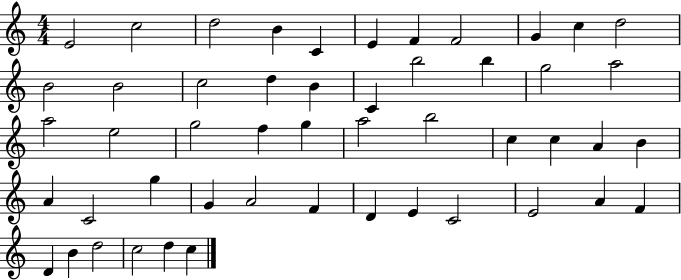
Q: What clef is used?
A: treble